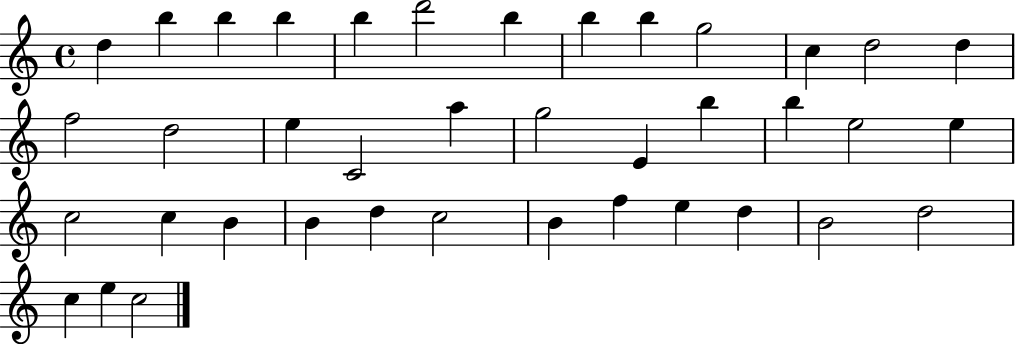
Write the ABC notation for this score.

X:1
T:
M:C
L:1/8
K:C
d2 b2 b2 b2 | b2 d'4 b2 | b2 b2 g4 | c2 d4 d2 |
f4 d4 | e2 C4 a2 | g4 E2 b2 | b2 e4 e2 |
c4 c2 B2 | B2 d2 c4 | B2 f2 e2 d2 | B4 d4 |
c2 e2 c4 |]